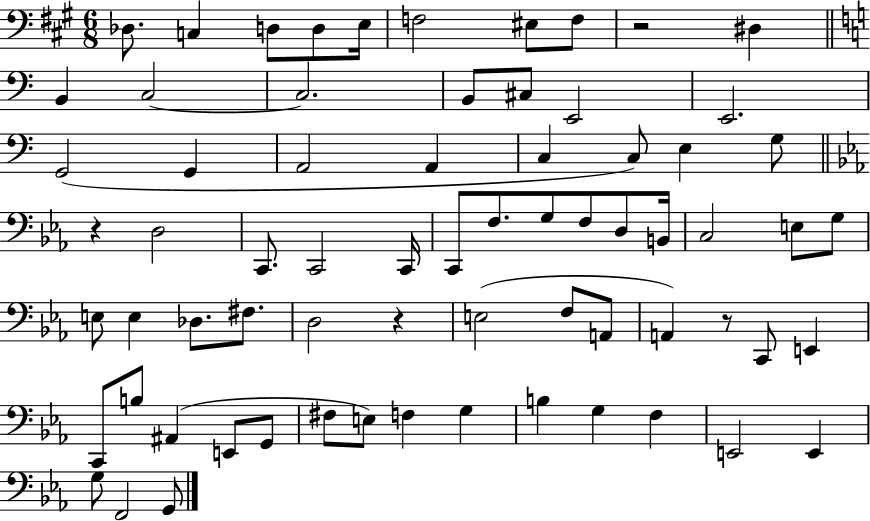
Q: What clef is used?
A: bass